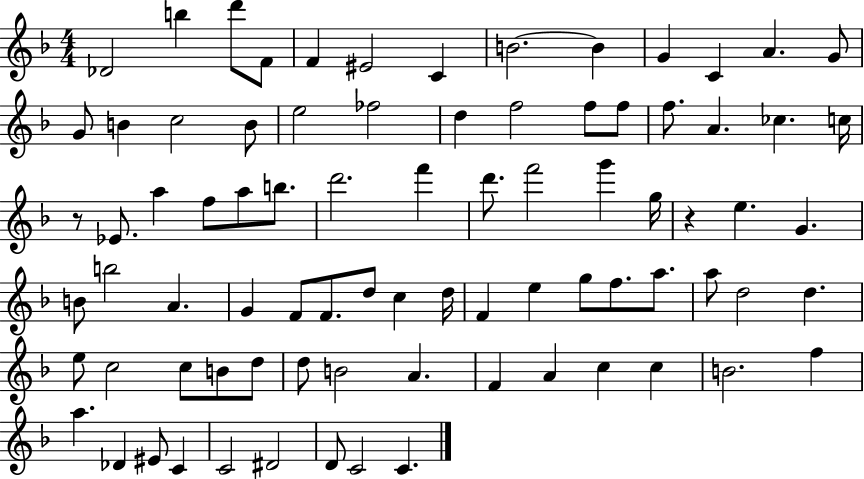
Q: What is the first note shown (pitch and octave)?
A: Db4